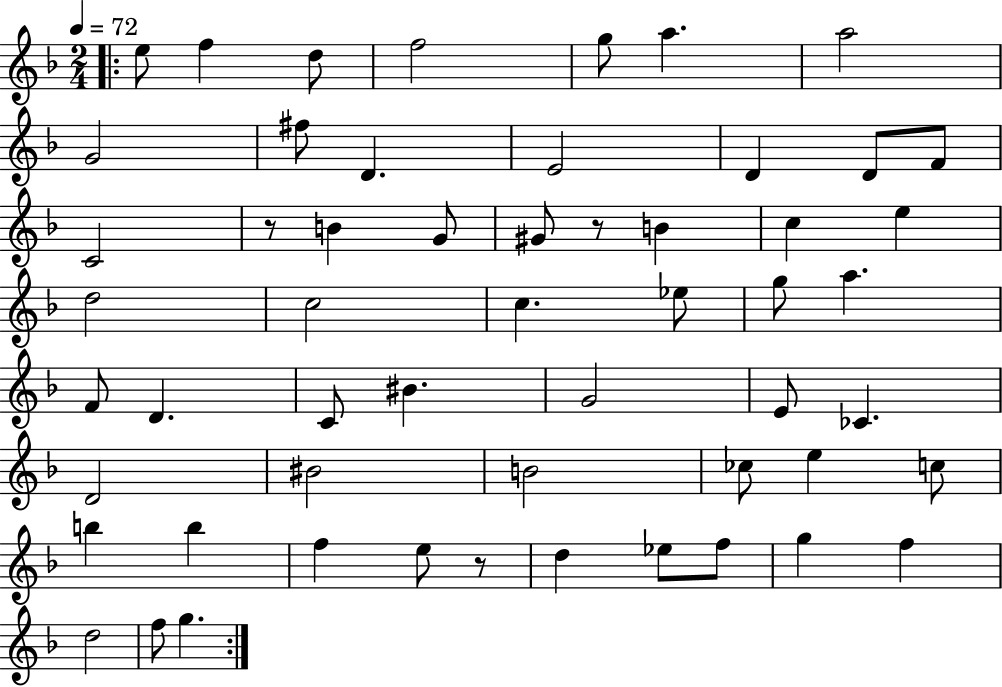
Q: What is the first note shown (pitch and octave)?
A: E5